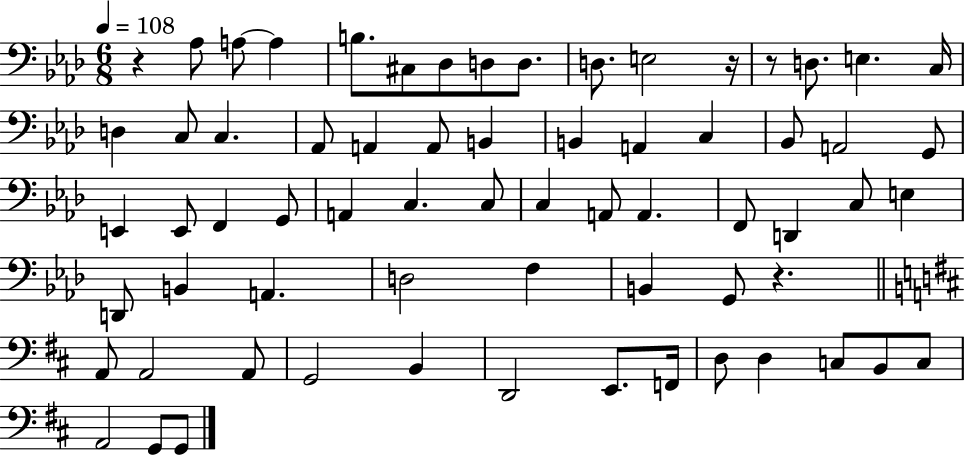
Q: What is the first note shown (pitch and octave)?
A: Ab3